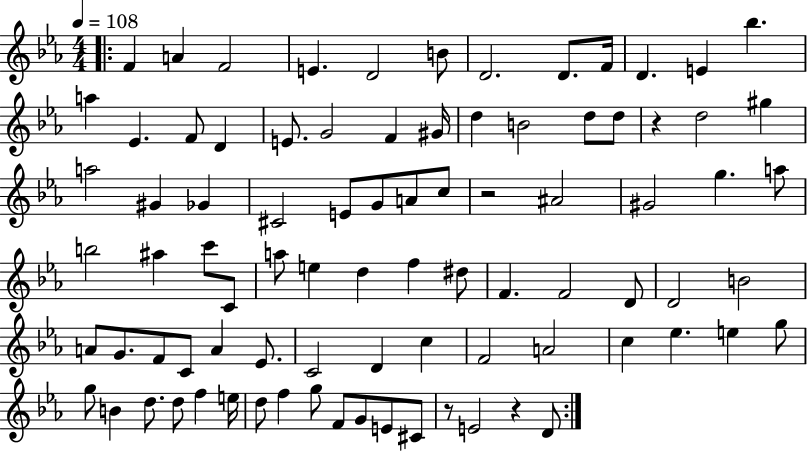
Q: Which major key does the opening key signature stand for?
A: Eb major